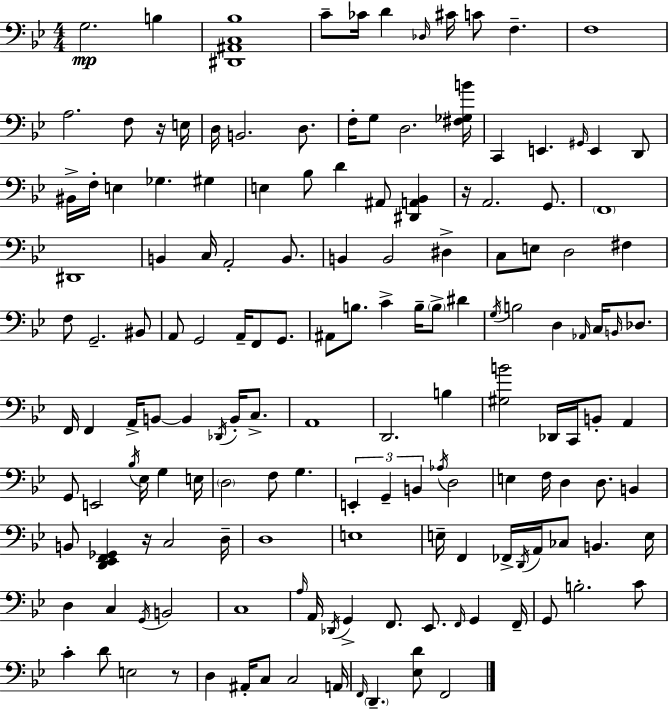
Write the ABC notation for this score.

X:1
T:
M:4/4
L:1/8
K:Bb clef=bass
!mp!G,6 =B,2 | [^D,,^A,,C,B,]8 | !tenuto!C _C/2 D2 {_D,/2} ^C/2 =C !tenuto!F,3 | F,8 |
A,6 F, z/2 =E,/2 | D,/2 =B,,6 D,3/2 | .F,/2 G, D,6 [^F,_G,=B]/2 | C,,2 =E,,3 {^G,,/2} =E,,2 D,, |
!accent!^B,,/2 .F,/2 =E,2 _G,3 ^G,2 | =E,2 B, D2 ^A,, [^D,,=A,,B,,]2 | z/2 A,,6 G,,3/2 | F,,8 |
^D,,8 | =B,,2 C,/2 .A,,4 =B,,3/2 | =B,,2 =B,,4 !accent!^D,2 | C, =E, D,4 ^F,2 |
F, !tenuto!G,,6 ^B,, | A,, G,,4 !tenuto!A,,/2 F,, G,,3/2 | ^A,, =B,3/2 !accent!C2 !tenuto!=B,/2 !accent!=B, ^D2 | {/G,/2} =B,4 D,2 {_A,,/2} C,/2 {=B,,/2} _D,3/2 |
F,,/2 F,,2 !accent!A,,/2 =B,,- =B,,2 {/_D,,/2} .=B,,/2 !accent!C,3/2 | A,,8 | D,,6 =B,2 | [^G,=B]4 _D,,/2 C,,/2 .=B,, A,,2 |
G,, =E,,4 {/B,/2} _E,/2 G,2 =E,/2 | D,4 F, G,3 | (3.=E,,2 !tenuto!G,,2 =B,,2 {/_A,/2} D,4 | =E,2 F,/2 D,2 D,3/2 =B,,2 |
=B,, [D,,E,,F,,_G,,]2 z/2 C,4 !tenuto!D,/2 | D,8 | =E,8 | !tenuto!=E,/2 F,,2 !accent!_F,,/2 {/D,,/2} A,,/2 _C, =B,,3 =E,/2 |
D,2 C,2 {/G,,/2} =B,,4 | C,8 | {A,/2} A,,/2 {/_D,,/2} !accent!G,,2 F,,3/2 E,,3/2 {F,,/2} G,,2 !tenuto!F,,/2 | G,, .=B,6 C |
.C2 D =E,4 z | D,2 .^A,,/2 C, C,4 =A,,/2 | {F,,/2} !tenuto!D,,3 [E,D] F,,4 |]